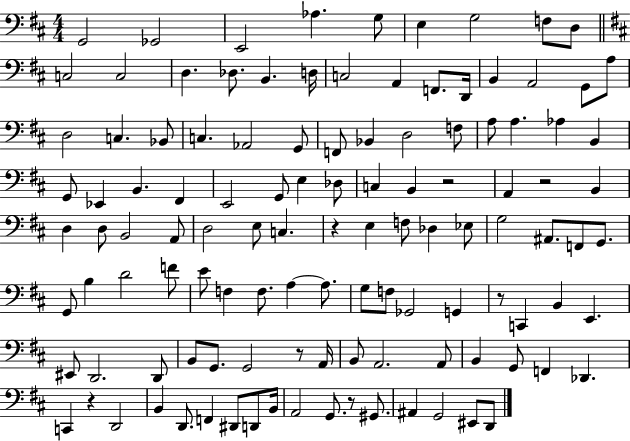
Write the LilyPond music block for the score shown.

{
  \clef bass
  \numericTimeSignature
  \time 4/4
  \key d \major
  g,2 ges,2 | e,2 aes4. g8 | e4 g2 f8 d8 | \bar "||" \break \key d \major c2 c2 | d4. des8. b,4. d16 | c2 a,4 f,8. d,16 | b,4 a,2 g,8 a8 | \break d2 c4. bes,8 | c4. aes,2 g,8 | f,8 bes,4 d2 f8 | a8 a4. aes4 b,4 | \break g,8 ees,4 b,4. fis,4 | e,2 g,8 e4 des8 | c4 b,4 r2 | a,4 r2 b,4 | \break d4 d8 b,2 a,8 | d2 e8 c4. | r4 e4 f8 des4 ees8 | g2 ais,8. f,8 g,8. | \break g,8 b4 d'2 f'8 | e'8 f4 f8. a4~ a8. | g8 f8 ges,2 g,4 | r8 c,4 b,4 e,4. | \break eis,8 d,2. d,8 | b,8 g,8. g,2 r8 a,16 | b,8 a,2. a,8 | b,4 g,8 f,4 des,4. | \break c,4 r4 d,2 | b,4 d,8. f,4 dis,8 d,8 b,16 | a,2 g,8. r8 gis,8. | ais,4 g,2 eis,8 d,8 | \break \bar "|."
}